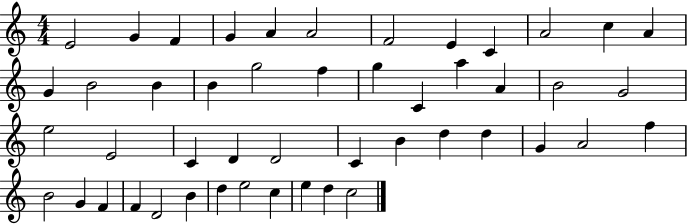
E4/h G4/q F4/q G4/q A4/q A4/h F4/h E4/q C4/q A4/h C5/q A4/q G4/q B4/h B4/q B4/q G5/h F5/q G5/q C4/q A5/q A4/q B4/h G4/h E5/h E4/h C4/q D4/q D4/h C4/q B4/q D5/q D5/q G4/q A4/h F5/q B4/h G4/q F4/q F4/q D4/h B4/q D5/q E5/h C5/q E5/q D5/q C5/h